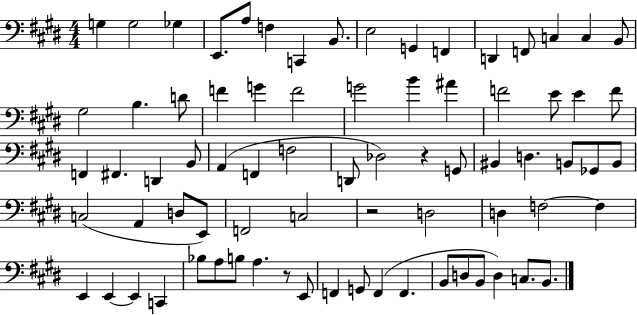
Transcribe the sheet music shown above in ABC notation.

X:1
T:
M:4/4
L:1/8
K:E clef=bass
=G,2 =G,4 _G,2 | E,,3/2 A, =F,2 =C,,2 B,,3/2 | E,4 =G,,2 =F,,2 | =D,,2 =F,, =C,2 =C,2 B,, |
G,4 B,3 =D | =F2 =G2 =F4 | =G4 B2 ^A2 | =F4 E E2 =F |
=F,,2 ^F,,3 =D,,2 B,, | (A,,2 =F,,2 =F,4 | =D,, _D,4) z2 =G,, | ^B,,2 =D,3 =B,, _G,, =B,, |
(=C,4 A,,2 =D, E,,) | =F,,4 =C,4 | z4 =D,4 | =D,2 =F,4- =F,2 |
E,,2 E,,2- E,,2 =C,,2 | _B, A, =B, A,3 z E,, | =F,,2 =G,, (=F,,2 =F,,3 | B,, =D, B,, =D,2) =C,3/2 B,,3/2 |]